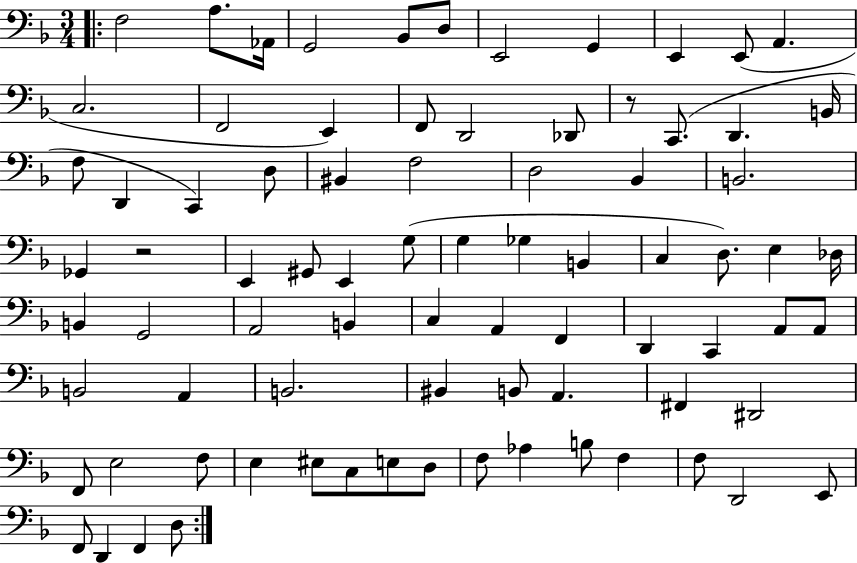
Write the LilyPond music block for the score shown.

{
  \clef bass
  \numericTimeSignature
  \time 3/4
  \key f \major
  \repeat volta 2 { \bar ".|:" f2 a8. aes,16 | g,2 bes,8 d8 | e,2 g,4 | e,4 e,8( a,4. | \break c2. | f,2 e,4) | f,8 d,2 des,8 | r8 c,8.( d,4. b,16 | \break f8 d,4 c,4) d8 | bis,4 f2 | d2 bes,4 | b,2. | \break ges,4 r2 | e,4 gis,8 e,4 g8( | g4 ges4 b,4 | c4 d8.) e4 des16 | \break b,4 g,2 | a,2 b,4 | c4 a,4 f,4 | d,4 c,4 a,8 a,8 | \break b,2 a,4 | b,2. | bis,4 b,8 a,4. | fis,4 dis,2 | \break f,8 e2 f8 | e4 eis8 c8 e8 d8 | f8 aes4 b8 f4 | f8 d,2 e,8 | \break f,8 d,4 f,4 d8 | }
}